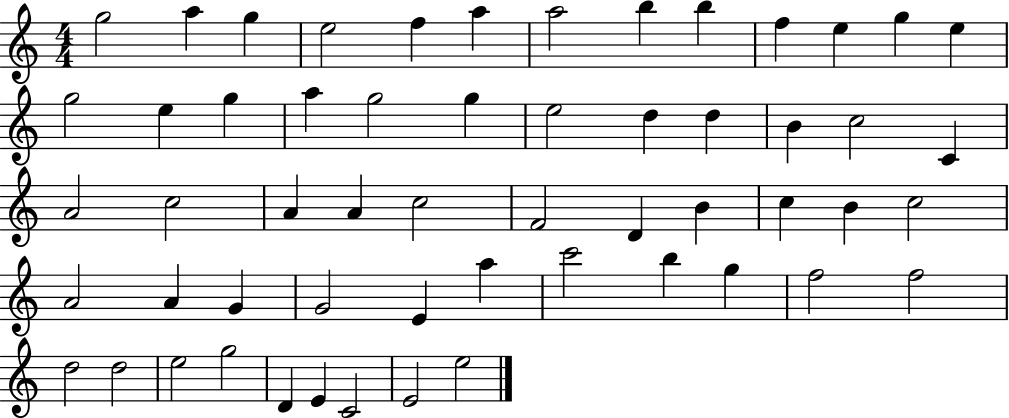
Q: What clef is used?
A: treble